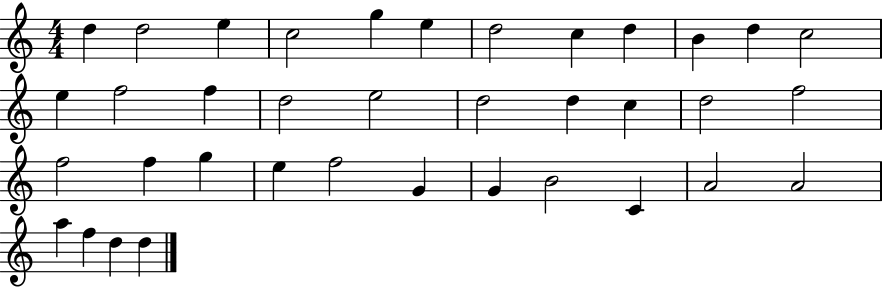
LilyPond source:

{
  \clef treble
  \numericTimeSignature
  \time 4/4
  \key c \major
  d''4 d''2 e''4 | c''2 g''4 e''4 | d''2 c''4 d''4 | b'4 d''4 c''2 | \break e''4 f''2 f''4 | d''2 e''2 | d''2 d''4 c''4 | d''2 f''2 | \break f''2 f''4 g''4 | e''4 f''2 g'4 | g'4 b'2 c'4 | a'2 a'2 | \break a''4 f''4 d''4 d''4 | \bar "|."
}